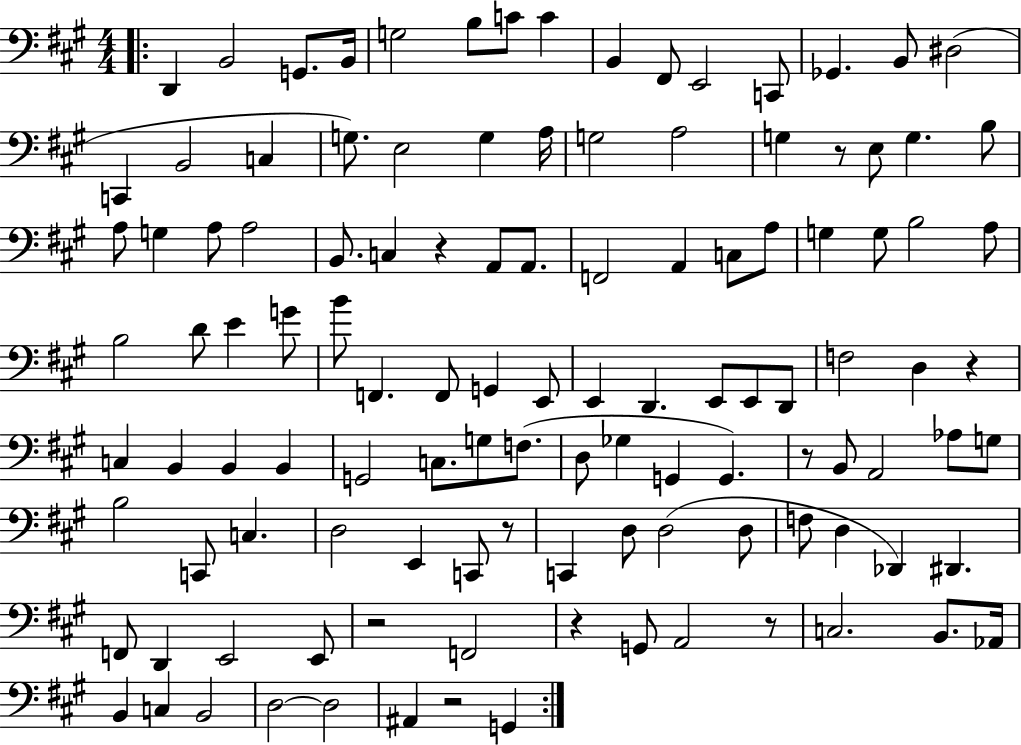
{
  \clef bass
  \numericTimeSignature
  \time 4/4
  \key a \major
  \repeat volta 2 { \bar ".|:" d,4 b,2 g,8. b,16 | g2 b8 c'8 c'4 | b,4 fis,8 e,2 c,8 | ges,4. b,8 dis2( | \break c,4 b,2 c4 | g8.) e2 g4 a16 | g2 a2 | g4 r8 e8 g4. b8 | \break a8 g4 a8 a2 | b,8. c4 r4 a,8 a,8. | f,2 a,4 c8 a8 | g4 g8 b2 a8 | \break b2 d'8 e'4 g'8 | b'8 f,4. f,8 g,4 e,8 | e,4 d,4. e,8 e,8 d,8 | f2 d4 r4 | \break c4 b,4 b,4 b,4 | g,2 c8. g8 f8.( | d8 ges4 g,4 g,4.) | r8 b,8 a,2 aes8 g8 | \break b2 c,8 c4. | d2 e,4 c,8 r8 | c,4 d8 d2( d8 | f8 d4 des,4) dis,4. | \break f,8 d,4 e,2 e,8 | r2 f,2 | r4 g,8 a,2 r8 | c2. b,8. aes,16 | \break b,4 c4 b,2 | d2~ d2 | ais,4 r2 g,4 | }
}